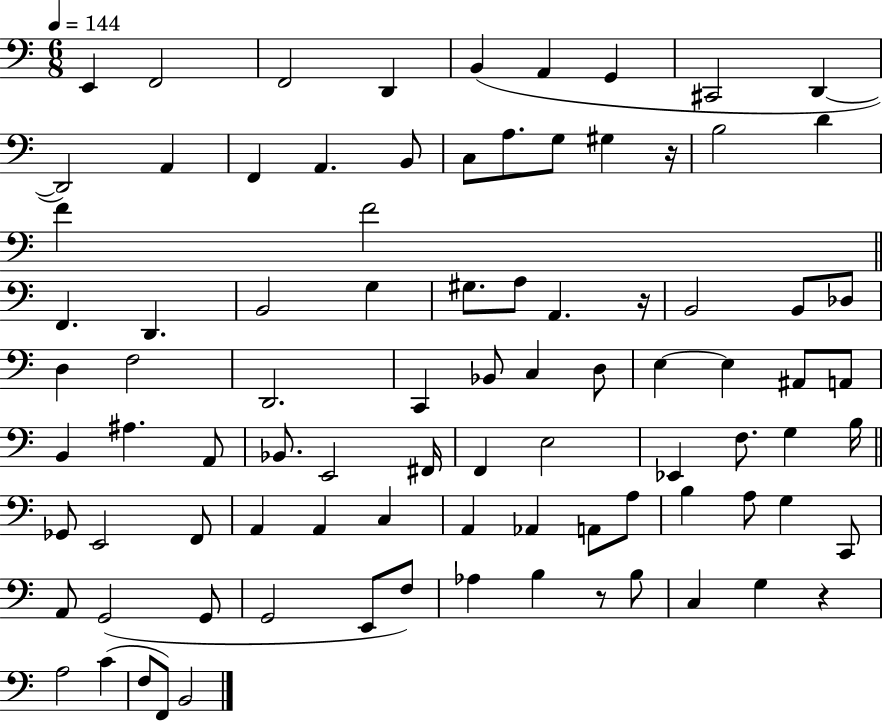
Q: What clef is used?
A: bass